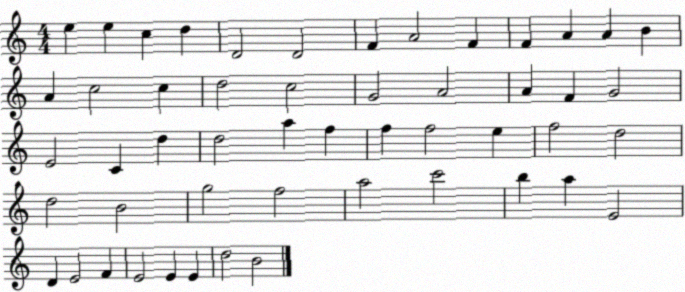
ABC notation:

X:1
T:
M:4/4
L:1/8
K:C
e2 e2 c2 d2 | D4 D4 | F2 A4 F2 | F2 A2 A2 B2 |
A2 c4 c2 | d4 c4 | G4 A4 | A2 F2 G4 |
E4 C2 d2 | d4 a2 f2 | f2 f4 e2 | f4 d4 |
d4 B4 | g4 f4 | a4 c'4 | b2 a2 E4 |
D2 E4 F2 | E4 E2 E2 | d4 B4 |]